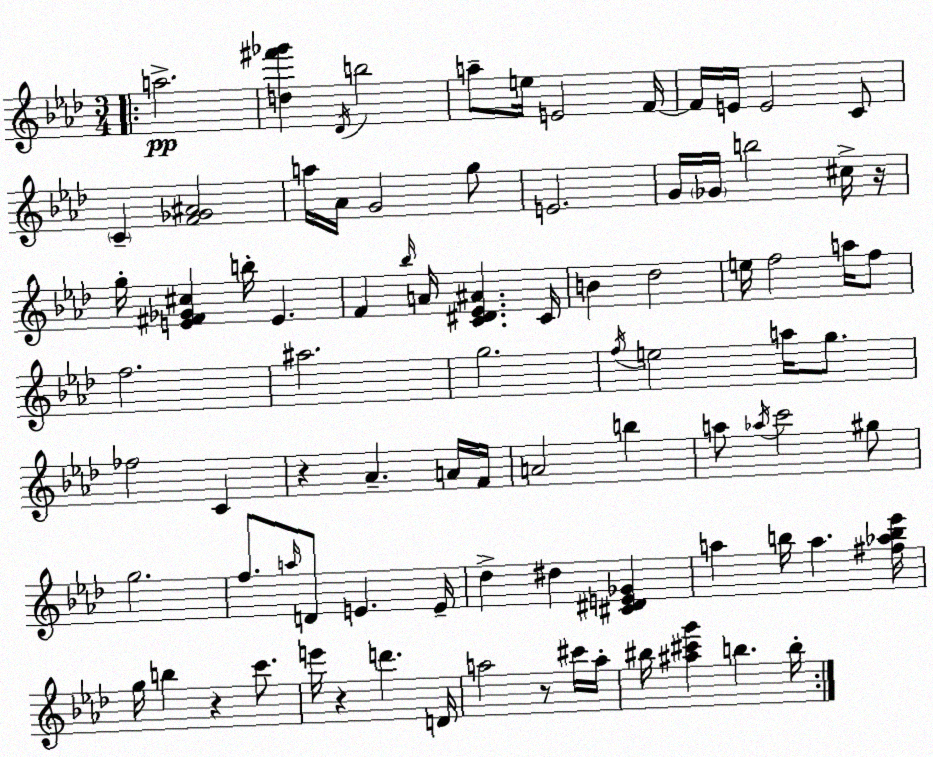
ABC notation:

X:1
T:
M:3/4
L:1/8
K:Fm
|: !pp!!accent!=a6 | [=d^f'_g']2 {/_D/2} =b4 | !tenuto!=a =e/2 =E4 F/2- | F/2 =E/2 =E4 C |
!tenuto!C2 [F_G^A]4 | =a/2 _A/2 G4 g | =E6 | G/2 _G/2 =b4 !accent!^c/2 z/2 |
.g/2 [=E^F_G^c]2 .=b/2 =E3 | F2 {b/2} =A/2 [C^DE^A]3 C/2 | =B2 d4 | =e/2 f4 =a/2 f |
f6 | ^a6 | g6 | {/f/2} =e4 =a/2 g3/2 |
_f4 C2 | z2 !tenuto!A3 =A/2 F/2 | =A4 =b2 | =a {/_a/2} c'4 ^g |
g6 | f3/2 {=a/2} =D =E3 !tenuto!=E/2 | !accent!d2 ^d2 [^C^D=E_G]2 | =a2 =b/2 =a3 [^f_a=be']/2 |
g/2 =b2 z2 c'3/2 | =e'/2 z2 =d'3 =D/2 | =a4 z ^c'/2 .=a/2 | ^b/2 [^a^c'g']2 =b3 .=b/2 :|